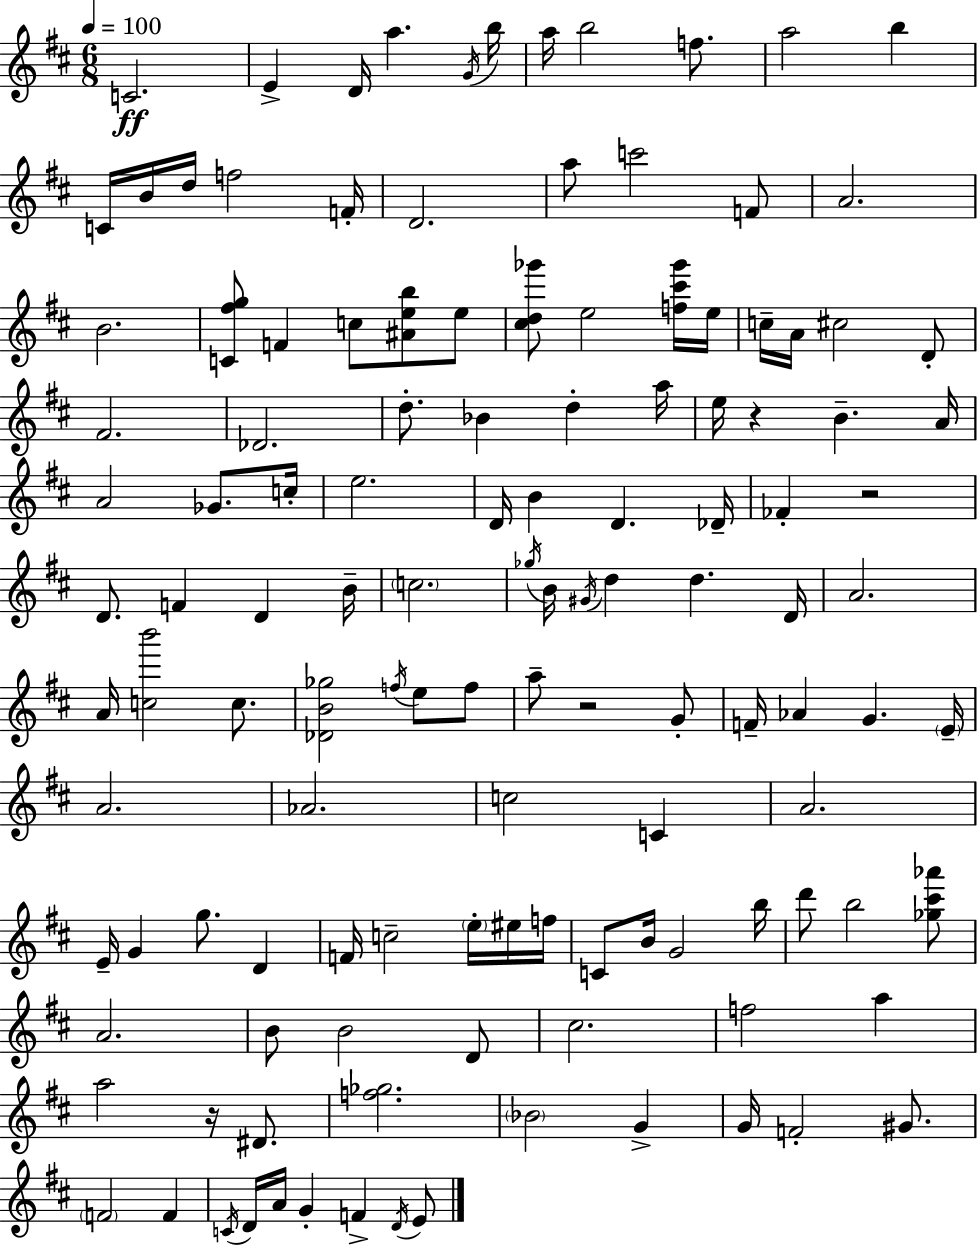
{
  \clef treble
  \numericTimeSignature
  \time 6/8
  \key d \major
  \tempo 4 = 100
  c'2.\ff | e'4-> d'16 a''4. \acciaccatura { g'16 } b''16 | a''16 b''2 f''8. | a''2 b''4 | \break c'16 b'16 d''16 f''2 f'16-. | d'2. | a''8 c'''2 f'8 | a'2. | \break b'2. | <c' fis'' g''>8 f'4 c''8 <ais' e'' b''>8 e''8 | <cis'' d'' ges'''>8 e''2 <f'' cis''' ges'''>16 e''16 | c''16-- a'16 cis''2 d'8-. | \break fis'2. | des'2. | d''8.-. bes'4 d''4-. a''16 | e''16 r4 b'4.-- a'16 | \break a'2 ges'8. c''16-. | e''2. | d'16 b'4 d'4. des'16-- | fes'4-. r2 | \break d'8. f'4 d'4 b'16-- | \parenthesize c''2. | \acciaccatura { ges''16 } b'16 \acciaccatura { gis'16 } d''4 d''4. d'16 | a'2. | \break a'16 <c'' b'''>2 c''8. | <des' b' ges''>2 \acciaccatura { f''16 } e''8 f''8 | a''8-- r2 g'8-. | f'16-- aes'4 g'4. \parenthesize e'16-- | \break a'2. | aes'2. | c''2 c'4 | a'2. | \break e'16-- g'4 g''8. d'4 | f'16 c''2-- \parenthesize e''16-. eis''16 f''16 | c'8 b'16 g'2 b''16 | d'''8 b''2 <ges'' cis''' aes'''>8 | \break a'2. | b'8 b'2 d'8 | cis''2. | f''2 a''4 | \break a''2 r16 dis'8. | <f'' ges''>2. | \parenthesize bes'2 g'4-> | g'16 f'2-. gis'8. | \break \parenthesize f'2 f'4 | \acciaccatura { c'16 } d'16 a'16 g'4-. f'4-> \acciaccatura { d'16 } e'8 | \bar "|."
}